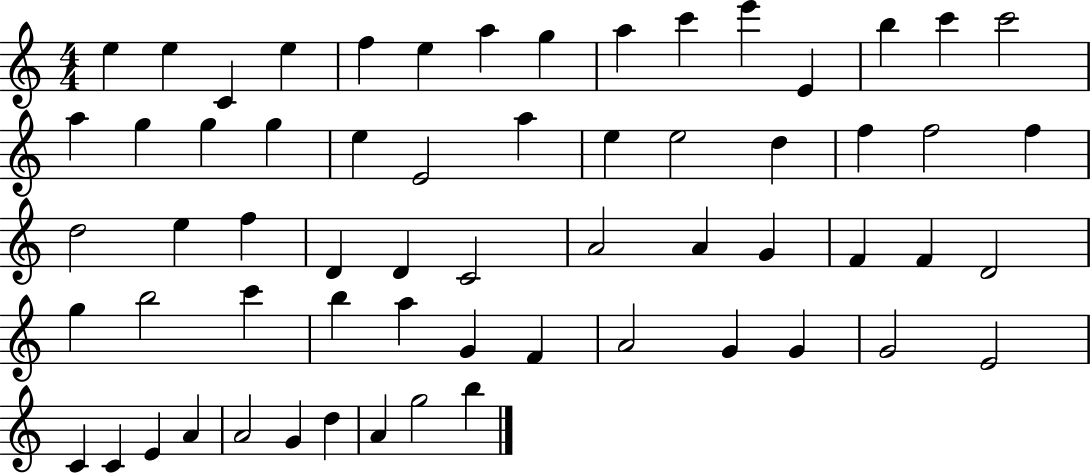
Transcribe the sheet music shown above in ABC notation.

X:1
T:
M:4/4
L:1/8
K:C
e2 e2 C2 e2 | f2 e2 a2 g2 | a2 c'2 e'2 E2 | b2 c'2 c'4 |
a2 g2 g2 g2 | e2 E4 a2 | e2 e4 d2 | f2 f4 f2 |
d4 e2 f2 | D2 D2 C4 | A4 A2 G2 | F2 F2 D4 |
g2 b4 c'2 | b2 a2 G2 F2 | A4 G2 G2 | G4 E4 |
C2 C2 E2 A2 | A4 G2 d2 | A2 g4 b2 |]